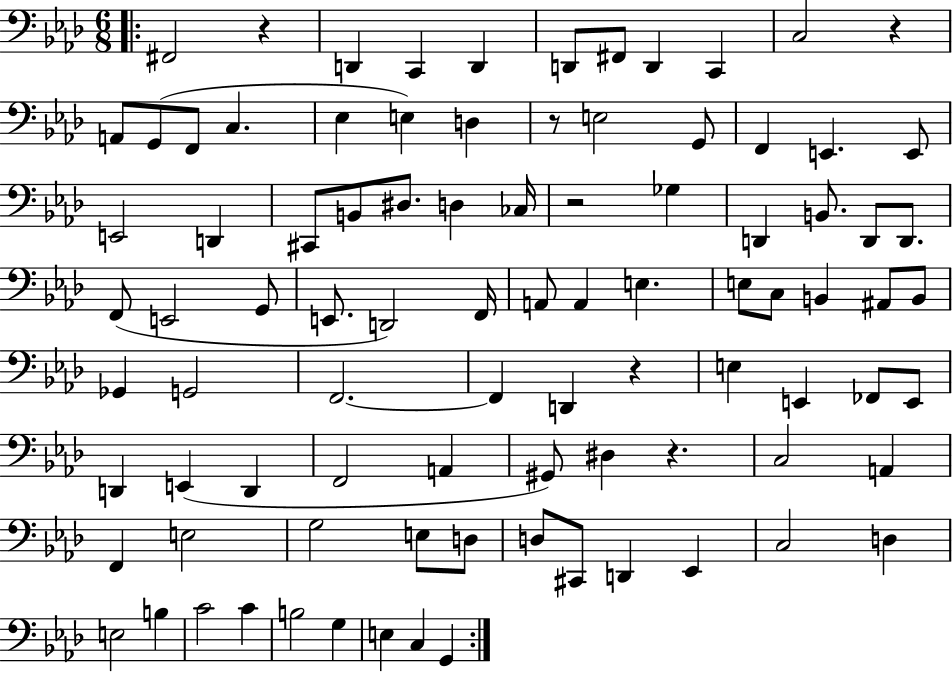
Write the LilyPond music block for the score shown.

{
  \clef bass
  \numericTimeSignature
  \time 6/8
  \key aes \major
  \repeat volta 2 { \bar ".|:" fis,2 r4 | d,4 c,4 d,4 | d,8 fis,8 d,4 c,4 | c2 r4 | \break a,8 g,8( f,8 c4. | ees4 e4) d4 | r8 e2 g,8 | f,4 e,4. e,8 | \break e,2 d,4 | cis,8 b,8 dis8. d4 ces16 | r2 ges4 | d,4 b,8. d,8 d,8. | \break f,8( e,2 g,8 | e,8. d,2) f,16 | a,8 a,4 e4. | e8 c8 b,4 ais,8 b,8 | \break ges,4 g,2 | f,2.~ | f,4 d,4 r4 | e4 e,4 fes,8 e,8 | \break d,4 e,4( d,4 | f,2 a,4 | gis,8) dis4 r4. | c2 a,4 | \break f,4 e2 | g2 e8 d8 | d8 cis,8 d,4 ees,4 | c2 d4 | \break e2 b4 | c'2 c'4 | b2 g4 | e4 c4 g,4 | \break }
}